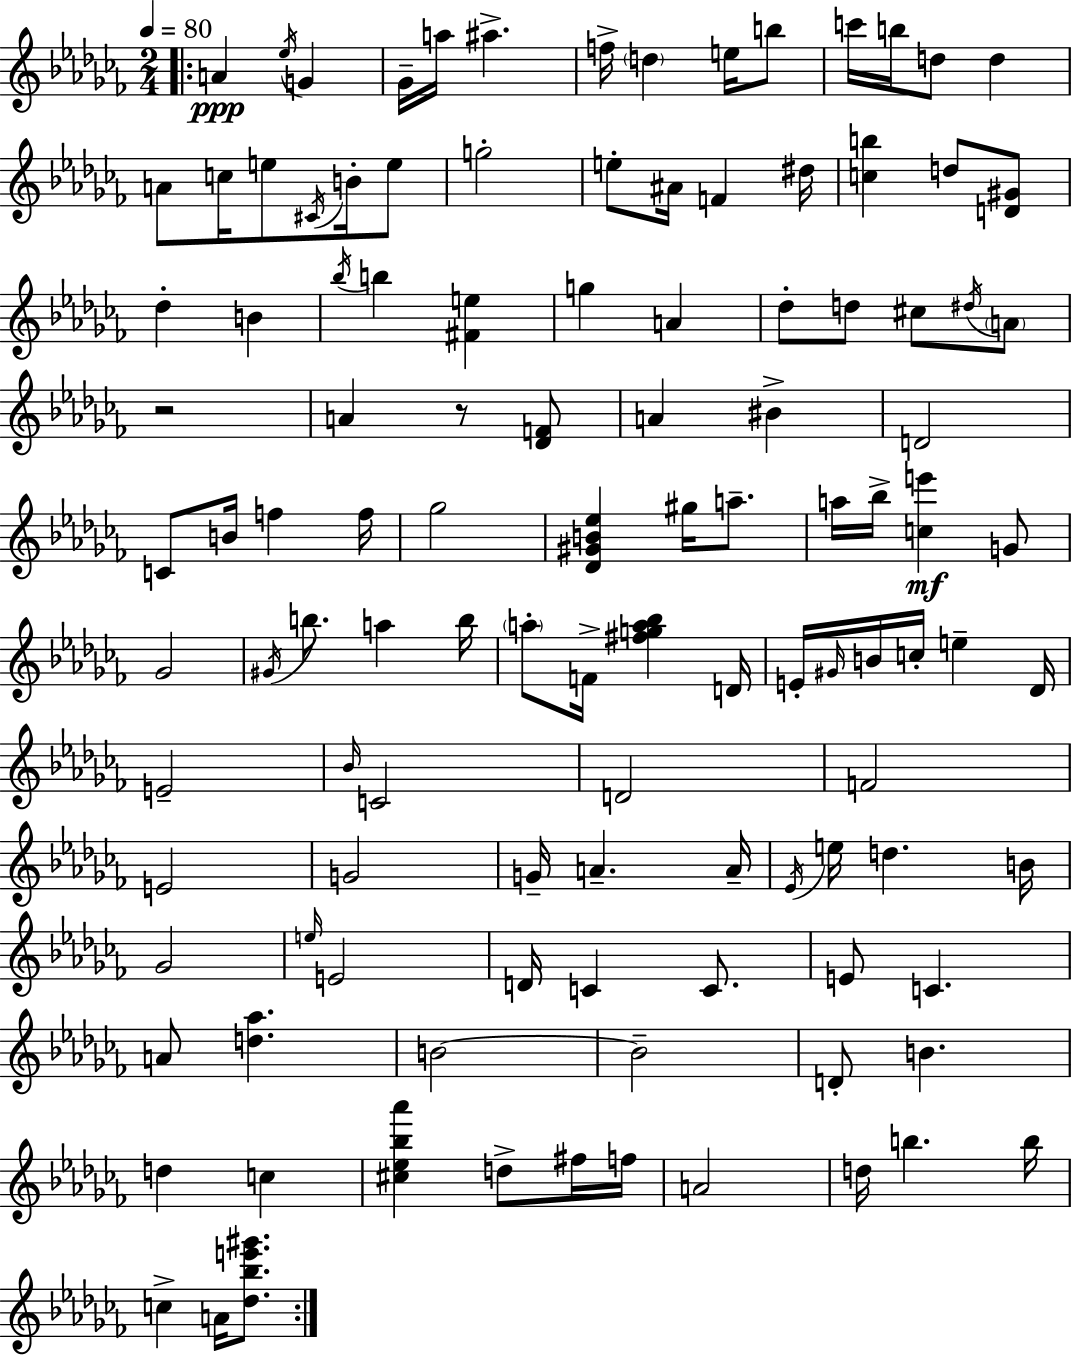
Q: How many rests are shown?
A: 2